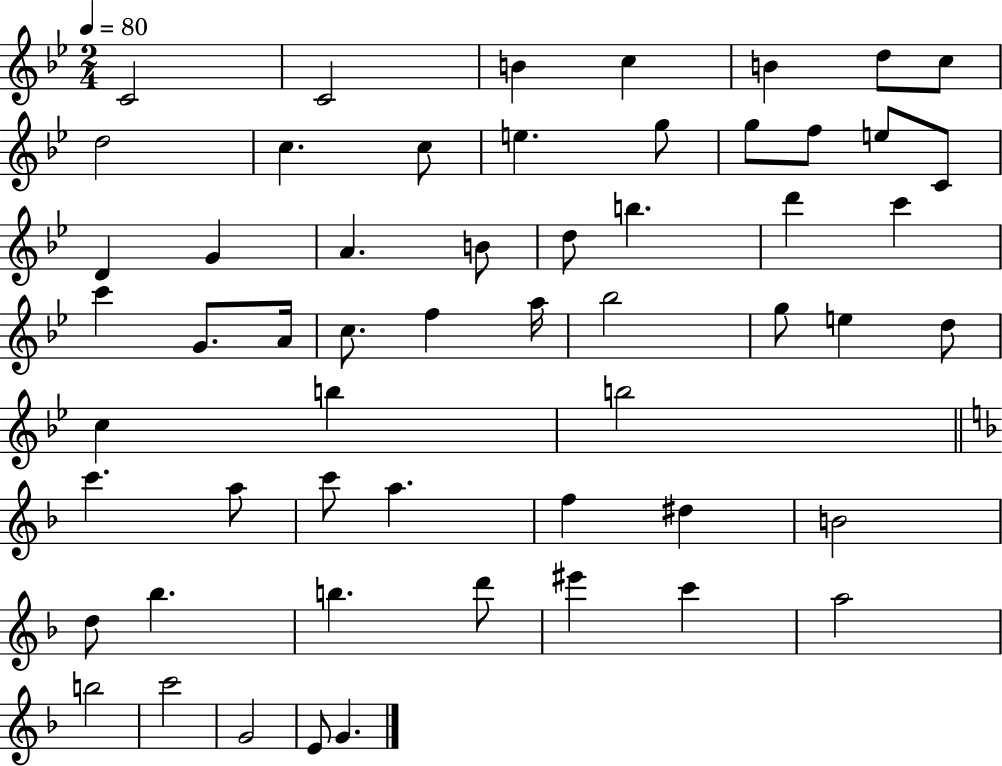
C4/h C4/h B4/q C5/q B4/q D5/e C5/e D5/h C5/q. C5/e E5/q. G5/e G5/e F5/e E5/e C4/e D4/q G4/q A4/q. B4/e D5/e B5/q. D6/q C6/q C6/q G4/e. A4/s C5/e. F5/q A5/s Bb5/h G5/e E5/q D5/e C5/q B5/q B5/h C6/q. A5/e C6/e A5/q. F5/q D#5/q B4/h D5/e Bb5/q. B5/q. D6/e E#6/q C6/q A5/h B5/h C6/h G4/h E4/e G4/q.